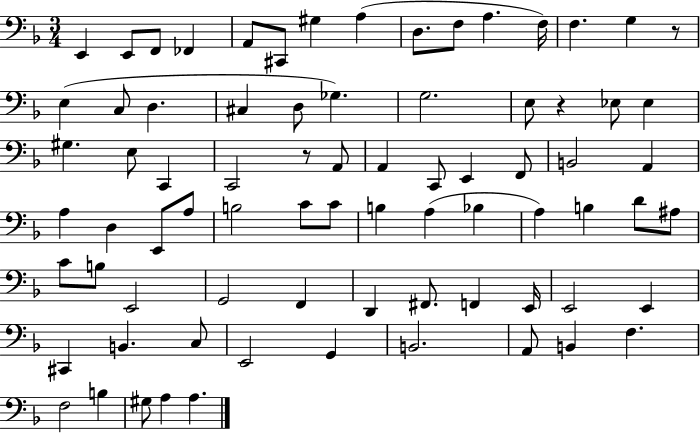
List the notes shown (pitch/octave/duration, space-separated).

E2/q E2/e F2/e Fb2/q A2/e C#2/e G#3/q A3/q D3/e. F3/e A3/q. F3/s F3/q. G3/q R/e E3/q C3/e D3/q. C#3/q D3/e Gb3/q. G3/h. E3/e R/q Eb3/e Eb3/q G#3/q. E3/e C2/q C2/h R/e A2/e A2/q C2/e E2/q F2/e B2/h A2/q A3/q D3/q E2/e A3/e B3/h C4/e C4/e B3/q A3/q Bb3/q A3/q B3/q D4/e A#3/e C4/e B3/e E2/h G2/h F2/q D2/q F#2/e. F2/q E2/s E2/h E2/q C#2/q B2/q. C3/e E2/h G2/q B2/h. A2/e B2/q F3/q. F3/h B3/q G#3/e A3/q A3/q.